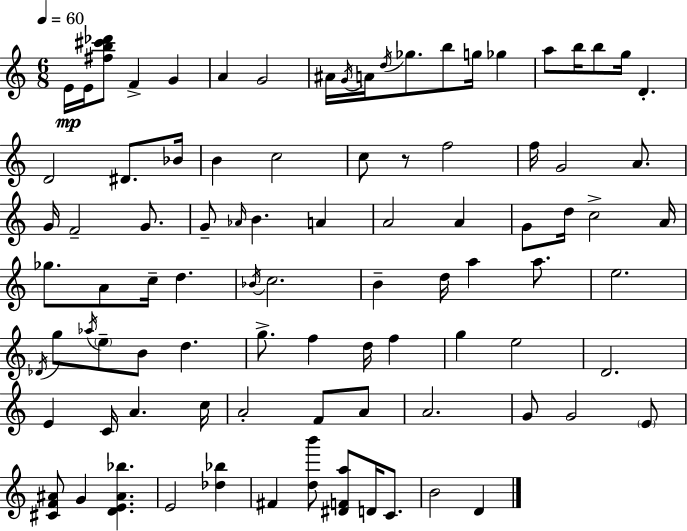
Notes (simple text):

E4/s E4/s [F#5,B5,C#6,Db6]/e F4/q G4/q A4/q G4/h A#4/s {G4/s} A4/s {D5/s} Gb5/e. B5/e G5/s Gb5/q A5/e B5/s B5/e G5/s D4/q. D4/h D#4/e. Bb4/s B4/q C5/h C5/e R/e F5/h F5/s G4/h A4/e. G4/s F4/h G4/e. G4/e {Ab4/s} B4/q. A4/q A4/h A4/q G4/e D5/s C5/h A4/s Gb5/e. A4/e C5/s D5/q. {Bb4/s} C5/h. B4/q D5/s A5/q A5/e. E5/h. {Db4/s} G5/e {Ab5/s} E5/e B4/e D5/q. G5/e. F5/q D5/s F5/q G5/q E5/h D4/h. E4/q C4/s A4/q. C5/s A4/h F4/e A4/e A4/h. G4/e G4/h E4/e [C#4,F4,A#4]/e G4/q [D4,E4,A#4,Bb5]/q. E4/h [Db5,Bb5]/q F#4/q [D5,B6]/e [D#4,F4,A5]/e D4/s C4/e. B4/h D4/q